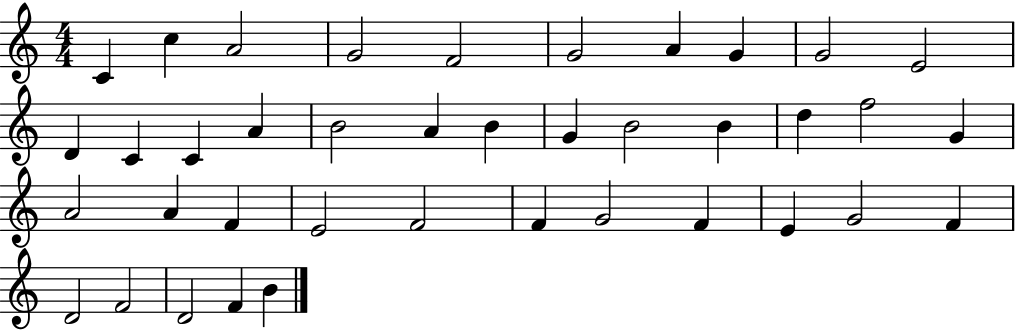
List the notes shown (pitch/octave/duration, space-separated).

C4/q C5/q A4/h G4/h F4/h G4/h A4/q G4/q G4/h E4/h D4/q C4/q C4/q A4/q B4/h A4/q B4/q G4/q B4/h B4/q D5/q F5/h G4/q A4/h A4/q F4/q E4/h F4/h F4/q G4/h F4/q E4/q G4/h F4/q D4/h F4/h D4/h F4/q B4/q